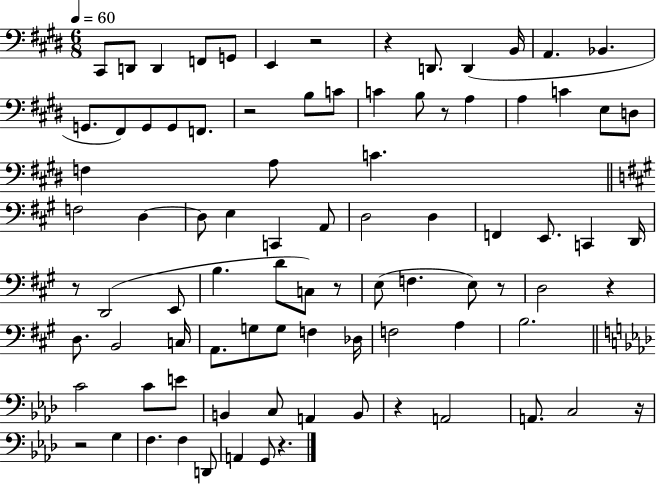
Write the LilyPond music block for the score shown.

{
  \clef bass
  \numericTimeSignature
  \time 6/8
  \key e \major
  \tempo 4 = 60
  cis,8 d,8 d,4 f,8 g,8 | e,4 r2 | r4 d,8. d,4( b,16 | a,4. bes,4. | \break g,8. fis,8) g,8 g,8 f,8. | r2 b8 c'8 | c'4 b8 r8 a4 | a4 c'4 e8 d8 | \break f4 a8 c'4. | \bar "||" \break \key a \major f2 d4~ | d8 e4 c,4 a,8 | d2 d4 | f,4 e,8. c,4 d,16 | \break r8 d,2( e,8 | b4. d'8 c8) r8 | e8( f4. e8) r8 | d2 r4 | \break d8. b,2 c16 | a,8. g8 g8 f4 des16 | f2 a4 | b2. | \break \bar "||" \break \key aes \major c'2 c'8 e'8 | b,4 c8 a,4 b,8 | r4 a,2 | a,8. c2 r16 | \break r2 g4 | f4. f4 d,8 | a,4 g,8 r4. | \bar "|."
}